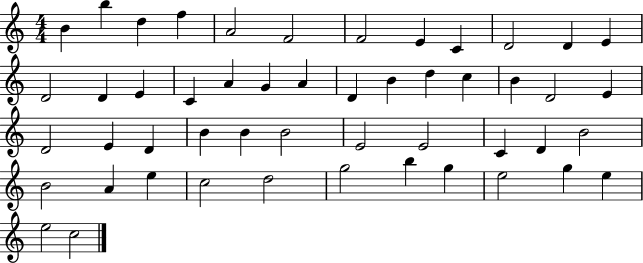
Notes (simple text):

B4/q B5/q D5/q F5/q A4/h F4/h F4/h E4/q C4/q D4/h D4/q E4/q D4/h D4/q E4/q C4/q A4/q G4/q A4/q D4/q B4/q D5/q C5/q B4/q D4/h E4/q D4/h E4/q D4/q B4/q B4/q B4/h E4/h E4/h C4/q D4/q B4/h B4/h A4/q E5/q C5/h D5/h G5/h B5/q G5/q E5/h G5/q E5/q E5/h C5/h